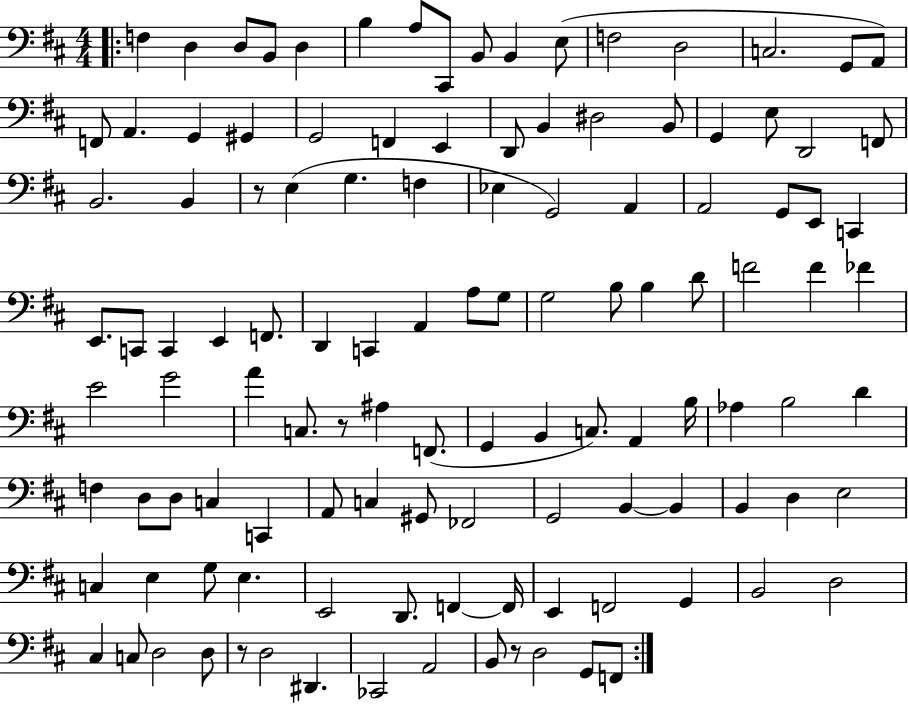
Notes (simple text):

F3/q D3/q D3/e B2/e D3/q B3/q A3/e C#2/e B2/e B2/q E3/e F3/h D3/h C3/h. G2/e A2/e F2/e A2/q. G2/q G#2/q G2/h F2/q E2/q D2/e B2/q D#3/h B2/e G2/q E3/e D2/h F2/e B2/h. B2/q R/e E3/q G3/q. F3/q Eb3/q G2/h A2/q A2/h G2/e E2/e C2/q E2/e. C2/e C2/q E2/q F2/e. D2/q C2/q A2/q A3/e G3/e G3/h B3/e B3/q D4/e F4/h F4/q Fb4/q E4/h G4/h A4/q C3/e. R/e A#3/q F2/e. G2/q B2/q C3/e. A2/q B3/s Ab3/q B3/h D4/q F3/q D3/e D3/e C3/q C2/q A2/e C3/q G#2/e Fb2/h G2/h B2/q B2/q B2/q D3/q E3/h C3/q E3/q G3/e E3/q. E2/h D2/e. F2/q F2/s E2/q F2/h G2/q B2/h D3/h C#3/q C3/e D3/h D3/e R/e D3/h D#2/q. Cb2/h A2/h B2/e R/e D3/h G2/e F2/e